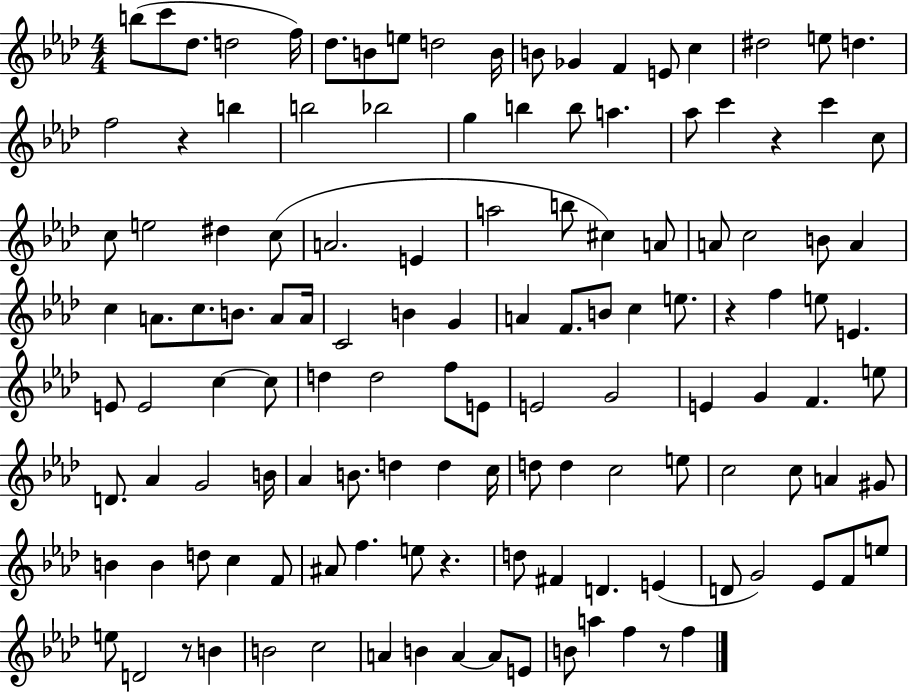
X:1
T:
M:4/4
L:1/8
K:Ab
(=b c' d3/2 =d4 f/2) | d3/2 =B =e =d4 =B/2 | =B _G2 F2 =E c2 | ^d4 =e =d3 |
f4 z2 =b2 | =b4 _b4 | g2 =b2 =b =a3 | a c'2 z2 c'2 c |
c =e4 ^d2 (c | =A6 =E2 | =a4 =b ^c2) =A | =A c4 =B =A2 |
c2 =A3/2 c3/2 =B3/2 =A =A/2 | C4 =B2 G2 | =A2 F3/2 =B c2 =e3/2 | z2 f2 =e =E3 |
=E =E4 c2- c | =d2 =d4 f =E | =E4 G4 | =E2 G2 F3 =e |
=D3/2 A2 G4 =B/2 | A2 =B3/2 =d2 =d2 c/2 | =d =d2 c4 =e | c4 c =A2 ^G |
=B2 =B2 =d c2 F | ^A f3 =e z3 | =d ^F2 =D3 (=E2 | =D G4) E F =e |
=e =D4 z =B2 | =B4 c4 | =A2 =B2 =A2- =A =E | =B =a2 f2 z f2 |]